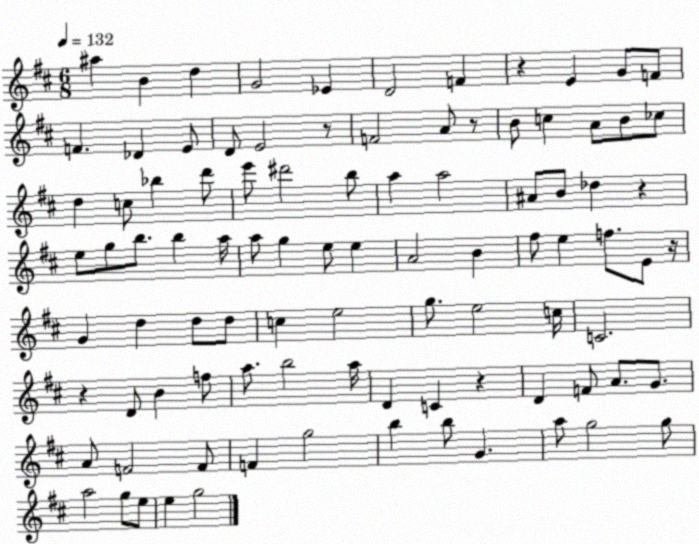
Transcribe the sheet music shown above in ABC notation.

X:1
T:
M:6/8
L:1/8
Q:1/4=132
K:D
^a2 B2 d2 | G4 _E2 | D4 =F2 | z2 E2 G =F |
=F3 _D2 E | D E4 z | =F4 A z | B =c2 A B _c |
d2 =c _b2 d' | e' ^d'4 b | a2 a4 | ^A B _d2 z2 |
e g b3/2 b2 a/2 | a g2 e e2 | A4 B2 | f e2 =f3/2 E z/2 |
G2 d2 d d | =c2 e4 | g3/2 e4 =c/2 | =C6 |
z2 D B2 =f | a3/2 b4 a/2 | D2 =C2 z2 | D2 =F A3/2 G3/2 |
A =F4 =F | =F2 g4 | b2 b G3 | a g4 g |
a4 g e | e2 g4 |]